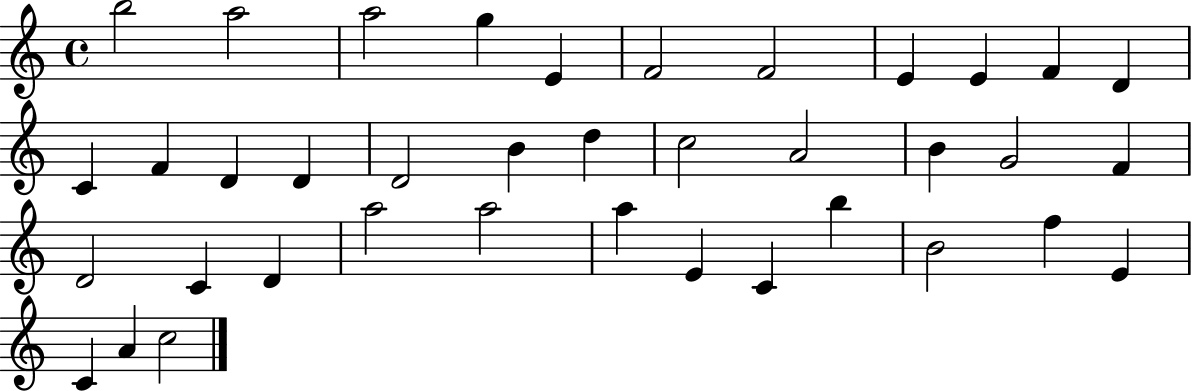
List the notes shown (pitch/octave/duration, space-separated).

B5/h A5/h A5/h G5/q E4/q F4/h F4/h E4/q E4/q F4/q D4/q C4/q F4/q D4/q D4/q D4/h B4/q D5/q C5/h A4/h B4/q G4/h F4/q D4/h C4/q D4/q A5/h A5/h A5/q E4/q C4/q B5/q B4/h F5/q E4/q C4/q A4/q C5/h